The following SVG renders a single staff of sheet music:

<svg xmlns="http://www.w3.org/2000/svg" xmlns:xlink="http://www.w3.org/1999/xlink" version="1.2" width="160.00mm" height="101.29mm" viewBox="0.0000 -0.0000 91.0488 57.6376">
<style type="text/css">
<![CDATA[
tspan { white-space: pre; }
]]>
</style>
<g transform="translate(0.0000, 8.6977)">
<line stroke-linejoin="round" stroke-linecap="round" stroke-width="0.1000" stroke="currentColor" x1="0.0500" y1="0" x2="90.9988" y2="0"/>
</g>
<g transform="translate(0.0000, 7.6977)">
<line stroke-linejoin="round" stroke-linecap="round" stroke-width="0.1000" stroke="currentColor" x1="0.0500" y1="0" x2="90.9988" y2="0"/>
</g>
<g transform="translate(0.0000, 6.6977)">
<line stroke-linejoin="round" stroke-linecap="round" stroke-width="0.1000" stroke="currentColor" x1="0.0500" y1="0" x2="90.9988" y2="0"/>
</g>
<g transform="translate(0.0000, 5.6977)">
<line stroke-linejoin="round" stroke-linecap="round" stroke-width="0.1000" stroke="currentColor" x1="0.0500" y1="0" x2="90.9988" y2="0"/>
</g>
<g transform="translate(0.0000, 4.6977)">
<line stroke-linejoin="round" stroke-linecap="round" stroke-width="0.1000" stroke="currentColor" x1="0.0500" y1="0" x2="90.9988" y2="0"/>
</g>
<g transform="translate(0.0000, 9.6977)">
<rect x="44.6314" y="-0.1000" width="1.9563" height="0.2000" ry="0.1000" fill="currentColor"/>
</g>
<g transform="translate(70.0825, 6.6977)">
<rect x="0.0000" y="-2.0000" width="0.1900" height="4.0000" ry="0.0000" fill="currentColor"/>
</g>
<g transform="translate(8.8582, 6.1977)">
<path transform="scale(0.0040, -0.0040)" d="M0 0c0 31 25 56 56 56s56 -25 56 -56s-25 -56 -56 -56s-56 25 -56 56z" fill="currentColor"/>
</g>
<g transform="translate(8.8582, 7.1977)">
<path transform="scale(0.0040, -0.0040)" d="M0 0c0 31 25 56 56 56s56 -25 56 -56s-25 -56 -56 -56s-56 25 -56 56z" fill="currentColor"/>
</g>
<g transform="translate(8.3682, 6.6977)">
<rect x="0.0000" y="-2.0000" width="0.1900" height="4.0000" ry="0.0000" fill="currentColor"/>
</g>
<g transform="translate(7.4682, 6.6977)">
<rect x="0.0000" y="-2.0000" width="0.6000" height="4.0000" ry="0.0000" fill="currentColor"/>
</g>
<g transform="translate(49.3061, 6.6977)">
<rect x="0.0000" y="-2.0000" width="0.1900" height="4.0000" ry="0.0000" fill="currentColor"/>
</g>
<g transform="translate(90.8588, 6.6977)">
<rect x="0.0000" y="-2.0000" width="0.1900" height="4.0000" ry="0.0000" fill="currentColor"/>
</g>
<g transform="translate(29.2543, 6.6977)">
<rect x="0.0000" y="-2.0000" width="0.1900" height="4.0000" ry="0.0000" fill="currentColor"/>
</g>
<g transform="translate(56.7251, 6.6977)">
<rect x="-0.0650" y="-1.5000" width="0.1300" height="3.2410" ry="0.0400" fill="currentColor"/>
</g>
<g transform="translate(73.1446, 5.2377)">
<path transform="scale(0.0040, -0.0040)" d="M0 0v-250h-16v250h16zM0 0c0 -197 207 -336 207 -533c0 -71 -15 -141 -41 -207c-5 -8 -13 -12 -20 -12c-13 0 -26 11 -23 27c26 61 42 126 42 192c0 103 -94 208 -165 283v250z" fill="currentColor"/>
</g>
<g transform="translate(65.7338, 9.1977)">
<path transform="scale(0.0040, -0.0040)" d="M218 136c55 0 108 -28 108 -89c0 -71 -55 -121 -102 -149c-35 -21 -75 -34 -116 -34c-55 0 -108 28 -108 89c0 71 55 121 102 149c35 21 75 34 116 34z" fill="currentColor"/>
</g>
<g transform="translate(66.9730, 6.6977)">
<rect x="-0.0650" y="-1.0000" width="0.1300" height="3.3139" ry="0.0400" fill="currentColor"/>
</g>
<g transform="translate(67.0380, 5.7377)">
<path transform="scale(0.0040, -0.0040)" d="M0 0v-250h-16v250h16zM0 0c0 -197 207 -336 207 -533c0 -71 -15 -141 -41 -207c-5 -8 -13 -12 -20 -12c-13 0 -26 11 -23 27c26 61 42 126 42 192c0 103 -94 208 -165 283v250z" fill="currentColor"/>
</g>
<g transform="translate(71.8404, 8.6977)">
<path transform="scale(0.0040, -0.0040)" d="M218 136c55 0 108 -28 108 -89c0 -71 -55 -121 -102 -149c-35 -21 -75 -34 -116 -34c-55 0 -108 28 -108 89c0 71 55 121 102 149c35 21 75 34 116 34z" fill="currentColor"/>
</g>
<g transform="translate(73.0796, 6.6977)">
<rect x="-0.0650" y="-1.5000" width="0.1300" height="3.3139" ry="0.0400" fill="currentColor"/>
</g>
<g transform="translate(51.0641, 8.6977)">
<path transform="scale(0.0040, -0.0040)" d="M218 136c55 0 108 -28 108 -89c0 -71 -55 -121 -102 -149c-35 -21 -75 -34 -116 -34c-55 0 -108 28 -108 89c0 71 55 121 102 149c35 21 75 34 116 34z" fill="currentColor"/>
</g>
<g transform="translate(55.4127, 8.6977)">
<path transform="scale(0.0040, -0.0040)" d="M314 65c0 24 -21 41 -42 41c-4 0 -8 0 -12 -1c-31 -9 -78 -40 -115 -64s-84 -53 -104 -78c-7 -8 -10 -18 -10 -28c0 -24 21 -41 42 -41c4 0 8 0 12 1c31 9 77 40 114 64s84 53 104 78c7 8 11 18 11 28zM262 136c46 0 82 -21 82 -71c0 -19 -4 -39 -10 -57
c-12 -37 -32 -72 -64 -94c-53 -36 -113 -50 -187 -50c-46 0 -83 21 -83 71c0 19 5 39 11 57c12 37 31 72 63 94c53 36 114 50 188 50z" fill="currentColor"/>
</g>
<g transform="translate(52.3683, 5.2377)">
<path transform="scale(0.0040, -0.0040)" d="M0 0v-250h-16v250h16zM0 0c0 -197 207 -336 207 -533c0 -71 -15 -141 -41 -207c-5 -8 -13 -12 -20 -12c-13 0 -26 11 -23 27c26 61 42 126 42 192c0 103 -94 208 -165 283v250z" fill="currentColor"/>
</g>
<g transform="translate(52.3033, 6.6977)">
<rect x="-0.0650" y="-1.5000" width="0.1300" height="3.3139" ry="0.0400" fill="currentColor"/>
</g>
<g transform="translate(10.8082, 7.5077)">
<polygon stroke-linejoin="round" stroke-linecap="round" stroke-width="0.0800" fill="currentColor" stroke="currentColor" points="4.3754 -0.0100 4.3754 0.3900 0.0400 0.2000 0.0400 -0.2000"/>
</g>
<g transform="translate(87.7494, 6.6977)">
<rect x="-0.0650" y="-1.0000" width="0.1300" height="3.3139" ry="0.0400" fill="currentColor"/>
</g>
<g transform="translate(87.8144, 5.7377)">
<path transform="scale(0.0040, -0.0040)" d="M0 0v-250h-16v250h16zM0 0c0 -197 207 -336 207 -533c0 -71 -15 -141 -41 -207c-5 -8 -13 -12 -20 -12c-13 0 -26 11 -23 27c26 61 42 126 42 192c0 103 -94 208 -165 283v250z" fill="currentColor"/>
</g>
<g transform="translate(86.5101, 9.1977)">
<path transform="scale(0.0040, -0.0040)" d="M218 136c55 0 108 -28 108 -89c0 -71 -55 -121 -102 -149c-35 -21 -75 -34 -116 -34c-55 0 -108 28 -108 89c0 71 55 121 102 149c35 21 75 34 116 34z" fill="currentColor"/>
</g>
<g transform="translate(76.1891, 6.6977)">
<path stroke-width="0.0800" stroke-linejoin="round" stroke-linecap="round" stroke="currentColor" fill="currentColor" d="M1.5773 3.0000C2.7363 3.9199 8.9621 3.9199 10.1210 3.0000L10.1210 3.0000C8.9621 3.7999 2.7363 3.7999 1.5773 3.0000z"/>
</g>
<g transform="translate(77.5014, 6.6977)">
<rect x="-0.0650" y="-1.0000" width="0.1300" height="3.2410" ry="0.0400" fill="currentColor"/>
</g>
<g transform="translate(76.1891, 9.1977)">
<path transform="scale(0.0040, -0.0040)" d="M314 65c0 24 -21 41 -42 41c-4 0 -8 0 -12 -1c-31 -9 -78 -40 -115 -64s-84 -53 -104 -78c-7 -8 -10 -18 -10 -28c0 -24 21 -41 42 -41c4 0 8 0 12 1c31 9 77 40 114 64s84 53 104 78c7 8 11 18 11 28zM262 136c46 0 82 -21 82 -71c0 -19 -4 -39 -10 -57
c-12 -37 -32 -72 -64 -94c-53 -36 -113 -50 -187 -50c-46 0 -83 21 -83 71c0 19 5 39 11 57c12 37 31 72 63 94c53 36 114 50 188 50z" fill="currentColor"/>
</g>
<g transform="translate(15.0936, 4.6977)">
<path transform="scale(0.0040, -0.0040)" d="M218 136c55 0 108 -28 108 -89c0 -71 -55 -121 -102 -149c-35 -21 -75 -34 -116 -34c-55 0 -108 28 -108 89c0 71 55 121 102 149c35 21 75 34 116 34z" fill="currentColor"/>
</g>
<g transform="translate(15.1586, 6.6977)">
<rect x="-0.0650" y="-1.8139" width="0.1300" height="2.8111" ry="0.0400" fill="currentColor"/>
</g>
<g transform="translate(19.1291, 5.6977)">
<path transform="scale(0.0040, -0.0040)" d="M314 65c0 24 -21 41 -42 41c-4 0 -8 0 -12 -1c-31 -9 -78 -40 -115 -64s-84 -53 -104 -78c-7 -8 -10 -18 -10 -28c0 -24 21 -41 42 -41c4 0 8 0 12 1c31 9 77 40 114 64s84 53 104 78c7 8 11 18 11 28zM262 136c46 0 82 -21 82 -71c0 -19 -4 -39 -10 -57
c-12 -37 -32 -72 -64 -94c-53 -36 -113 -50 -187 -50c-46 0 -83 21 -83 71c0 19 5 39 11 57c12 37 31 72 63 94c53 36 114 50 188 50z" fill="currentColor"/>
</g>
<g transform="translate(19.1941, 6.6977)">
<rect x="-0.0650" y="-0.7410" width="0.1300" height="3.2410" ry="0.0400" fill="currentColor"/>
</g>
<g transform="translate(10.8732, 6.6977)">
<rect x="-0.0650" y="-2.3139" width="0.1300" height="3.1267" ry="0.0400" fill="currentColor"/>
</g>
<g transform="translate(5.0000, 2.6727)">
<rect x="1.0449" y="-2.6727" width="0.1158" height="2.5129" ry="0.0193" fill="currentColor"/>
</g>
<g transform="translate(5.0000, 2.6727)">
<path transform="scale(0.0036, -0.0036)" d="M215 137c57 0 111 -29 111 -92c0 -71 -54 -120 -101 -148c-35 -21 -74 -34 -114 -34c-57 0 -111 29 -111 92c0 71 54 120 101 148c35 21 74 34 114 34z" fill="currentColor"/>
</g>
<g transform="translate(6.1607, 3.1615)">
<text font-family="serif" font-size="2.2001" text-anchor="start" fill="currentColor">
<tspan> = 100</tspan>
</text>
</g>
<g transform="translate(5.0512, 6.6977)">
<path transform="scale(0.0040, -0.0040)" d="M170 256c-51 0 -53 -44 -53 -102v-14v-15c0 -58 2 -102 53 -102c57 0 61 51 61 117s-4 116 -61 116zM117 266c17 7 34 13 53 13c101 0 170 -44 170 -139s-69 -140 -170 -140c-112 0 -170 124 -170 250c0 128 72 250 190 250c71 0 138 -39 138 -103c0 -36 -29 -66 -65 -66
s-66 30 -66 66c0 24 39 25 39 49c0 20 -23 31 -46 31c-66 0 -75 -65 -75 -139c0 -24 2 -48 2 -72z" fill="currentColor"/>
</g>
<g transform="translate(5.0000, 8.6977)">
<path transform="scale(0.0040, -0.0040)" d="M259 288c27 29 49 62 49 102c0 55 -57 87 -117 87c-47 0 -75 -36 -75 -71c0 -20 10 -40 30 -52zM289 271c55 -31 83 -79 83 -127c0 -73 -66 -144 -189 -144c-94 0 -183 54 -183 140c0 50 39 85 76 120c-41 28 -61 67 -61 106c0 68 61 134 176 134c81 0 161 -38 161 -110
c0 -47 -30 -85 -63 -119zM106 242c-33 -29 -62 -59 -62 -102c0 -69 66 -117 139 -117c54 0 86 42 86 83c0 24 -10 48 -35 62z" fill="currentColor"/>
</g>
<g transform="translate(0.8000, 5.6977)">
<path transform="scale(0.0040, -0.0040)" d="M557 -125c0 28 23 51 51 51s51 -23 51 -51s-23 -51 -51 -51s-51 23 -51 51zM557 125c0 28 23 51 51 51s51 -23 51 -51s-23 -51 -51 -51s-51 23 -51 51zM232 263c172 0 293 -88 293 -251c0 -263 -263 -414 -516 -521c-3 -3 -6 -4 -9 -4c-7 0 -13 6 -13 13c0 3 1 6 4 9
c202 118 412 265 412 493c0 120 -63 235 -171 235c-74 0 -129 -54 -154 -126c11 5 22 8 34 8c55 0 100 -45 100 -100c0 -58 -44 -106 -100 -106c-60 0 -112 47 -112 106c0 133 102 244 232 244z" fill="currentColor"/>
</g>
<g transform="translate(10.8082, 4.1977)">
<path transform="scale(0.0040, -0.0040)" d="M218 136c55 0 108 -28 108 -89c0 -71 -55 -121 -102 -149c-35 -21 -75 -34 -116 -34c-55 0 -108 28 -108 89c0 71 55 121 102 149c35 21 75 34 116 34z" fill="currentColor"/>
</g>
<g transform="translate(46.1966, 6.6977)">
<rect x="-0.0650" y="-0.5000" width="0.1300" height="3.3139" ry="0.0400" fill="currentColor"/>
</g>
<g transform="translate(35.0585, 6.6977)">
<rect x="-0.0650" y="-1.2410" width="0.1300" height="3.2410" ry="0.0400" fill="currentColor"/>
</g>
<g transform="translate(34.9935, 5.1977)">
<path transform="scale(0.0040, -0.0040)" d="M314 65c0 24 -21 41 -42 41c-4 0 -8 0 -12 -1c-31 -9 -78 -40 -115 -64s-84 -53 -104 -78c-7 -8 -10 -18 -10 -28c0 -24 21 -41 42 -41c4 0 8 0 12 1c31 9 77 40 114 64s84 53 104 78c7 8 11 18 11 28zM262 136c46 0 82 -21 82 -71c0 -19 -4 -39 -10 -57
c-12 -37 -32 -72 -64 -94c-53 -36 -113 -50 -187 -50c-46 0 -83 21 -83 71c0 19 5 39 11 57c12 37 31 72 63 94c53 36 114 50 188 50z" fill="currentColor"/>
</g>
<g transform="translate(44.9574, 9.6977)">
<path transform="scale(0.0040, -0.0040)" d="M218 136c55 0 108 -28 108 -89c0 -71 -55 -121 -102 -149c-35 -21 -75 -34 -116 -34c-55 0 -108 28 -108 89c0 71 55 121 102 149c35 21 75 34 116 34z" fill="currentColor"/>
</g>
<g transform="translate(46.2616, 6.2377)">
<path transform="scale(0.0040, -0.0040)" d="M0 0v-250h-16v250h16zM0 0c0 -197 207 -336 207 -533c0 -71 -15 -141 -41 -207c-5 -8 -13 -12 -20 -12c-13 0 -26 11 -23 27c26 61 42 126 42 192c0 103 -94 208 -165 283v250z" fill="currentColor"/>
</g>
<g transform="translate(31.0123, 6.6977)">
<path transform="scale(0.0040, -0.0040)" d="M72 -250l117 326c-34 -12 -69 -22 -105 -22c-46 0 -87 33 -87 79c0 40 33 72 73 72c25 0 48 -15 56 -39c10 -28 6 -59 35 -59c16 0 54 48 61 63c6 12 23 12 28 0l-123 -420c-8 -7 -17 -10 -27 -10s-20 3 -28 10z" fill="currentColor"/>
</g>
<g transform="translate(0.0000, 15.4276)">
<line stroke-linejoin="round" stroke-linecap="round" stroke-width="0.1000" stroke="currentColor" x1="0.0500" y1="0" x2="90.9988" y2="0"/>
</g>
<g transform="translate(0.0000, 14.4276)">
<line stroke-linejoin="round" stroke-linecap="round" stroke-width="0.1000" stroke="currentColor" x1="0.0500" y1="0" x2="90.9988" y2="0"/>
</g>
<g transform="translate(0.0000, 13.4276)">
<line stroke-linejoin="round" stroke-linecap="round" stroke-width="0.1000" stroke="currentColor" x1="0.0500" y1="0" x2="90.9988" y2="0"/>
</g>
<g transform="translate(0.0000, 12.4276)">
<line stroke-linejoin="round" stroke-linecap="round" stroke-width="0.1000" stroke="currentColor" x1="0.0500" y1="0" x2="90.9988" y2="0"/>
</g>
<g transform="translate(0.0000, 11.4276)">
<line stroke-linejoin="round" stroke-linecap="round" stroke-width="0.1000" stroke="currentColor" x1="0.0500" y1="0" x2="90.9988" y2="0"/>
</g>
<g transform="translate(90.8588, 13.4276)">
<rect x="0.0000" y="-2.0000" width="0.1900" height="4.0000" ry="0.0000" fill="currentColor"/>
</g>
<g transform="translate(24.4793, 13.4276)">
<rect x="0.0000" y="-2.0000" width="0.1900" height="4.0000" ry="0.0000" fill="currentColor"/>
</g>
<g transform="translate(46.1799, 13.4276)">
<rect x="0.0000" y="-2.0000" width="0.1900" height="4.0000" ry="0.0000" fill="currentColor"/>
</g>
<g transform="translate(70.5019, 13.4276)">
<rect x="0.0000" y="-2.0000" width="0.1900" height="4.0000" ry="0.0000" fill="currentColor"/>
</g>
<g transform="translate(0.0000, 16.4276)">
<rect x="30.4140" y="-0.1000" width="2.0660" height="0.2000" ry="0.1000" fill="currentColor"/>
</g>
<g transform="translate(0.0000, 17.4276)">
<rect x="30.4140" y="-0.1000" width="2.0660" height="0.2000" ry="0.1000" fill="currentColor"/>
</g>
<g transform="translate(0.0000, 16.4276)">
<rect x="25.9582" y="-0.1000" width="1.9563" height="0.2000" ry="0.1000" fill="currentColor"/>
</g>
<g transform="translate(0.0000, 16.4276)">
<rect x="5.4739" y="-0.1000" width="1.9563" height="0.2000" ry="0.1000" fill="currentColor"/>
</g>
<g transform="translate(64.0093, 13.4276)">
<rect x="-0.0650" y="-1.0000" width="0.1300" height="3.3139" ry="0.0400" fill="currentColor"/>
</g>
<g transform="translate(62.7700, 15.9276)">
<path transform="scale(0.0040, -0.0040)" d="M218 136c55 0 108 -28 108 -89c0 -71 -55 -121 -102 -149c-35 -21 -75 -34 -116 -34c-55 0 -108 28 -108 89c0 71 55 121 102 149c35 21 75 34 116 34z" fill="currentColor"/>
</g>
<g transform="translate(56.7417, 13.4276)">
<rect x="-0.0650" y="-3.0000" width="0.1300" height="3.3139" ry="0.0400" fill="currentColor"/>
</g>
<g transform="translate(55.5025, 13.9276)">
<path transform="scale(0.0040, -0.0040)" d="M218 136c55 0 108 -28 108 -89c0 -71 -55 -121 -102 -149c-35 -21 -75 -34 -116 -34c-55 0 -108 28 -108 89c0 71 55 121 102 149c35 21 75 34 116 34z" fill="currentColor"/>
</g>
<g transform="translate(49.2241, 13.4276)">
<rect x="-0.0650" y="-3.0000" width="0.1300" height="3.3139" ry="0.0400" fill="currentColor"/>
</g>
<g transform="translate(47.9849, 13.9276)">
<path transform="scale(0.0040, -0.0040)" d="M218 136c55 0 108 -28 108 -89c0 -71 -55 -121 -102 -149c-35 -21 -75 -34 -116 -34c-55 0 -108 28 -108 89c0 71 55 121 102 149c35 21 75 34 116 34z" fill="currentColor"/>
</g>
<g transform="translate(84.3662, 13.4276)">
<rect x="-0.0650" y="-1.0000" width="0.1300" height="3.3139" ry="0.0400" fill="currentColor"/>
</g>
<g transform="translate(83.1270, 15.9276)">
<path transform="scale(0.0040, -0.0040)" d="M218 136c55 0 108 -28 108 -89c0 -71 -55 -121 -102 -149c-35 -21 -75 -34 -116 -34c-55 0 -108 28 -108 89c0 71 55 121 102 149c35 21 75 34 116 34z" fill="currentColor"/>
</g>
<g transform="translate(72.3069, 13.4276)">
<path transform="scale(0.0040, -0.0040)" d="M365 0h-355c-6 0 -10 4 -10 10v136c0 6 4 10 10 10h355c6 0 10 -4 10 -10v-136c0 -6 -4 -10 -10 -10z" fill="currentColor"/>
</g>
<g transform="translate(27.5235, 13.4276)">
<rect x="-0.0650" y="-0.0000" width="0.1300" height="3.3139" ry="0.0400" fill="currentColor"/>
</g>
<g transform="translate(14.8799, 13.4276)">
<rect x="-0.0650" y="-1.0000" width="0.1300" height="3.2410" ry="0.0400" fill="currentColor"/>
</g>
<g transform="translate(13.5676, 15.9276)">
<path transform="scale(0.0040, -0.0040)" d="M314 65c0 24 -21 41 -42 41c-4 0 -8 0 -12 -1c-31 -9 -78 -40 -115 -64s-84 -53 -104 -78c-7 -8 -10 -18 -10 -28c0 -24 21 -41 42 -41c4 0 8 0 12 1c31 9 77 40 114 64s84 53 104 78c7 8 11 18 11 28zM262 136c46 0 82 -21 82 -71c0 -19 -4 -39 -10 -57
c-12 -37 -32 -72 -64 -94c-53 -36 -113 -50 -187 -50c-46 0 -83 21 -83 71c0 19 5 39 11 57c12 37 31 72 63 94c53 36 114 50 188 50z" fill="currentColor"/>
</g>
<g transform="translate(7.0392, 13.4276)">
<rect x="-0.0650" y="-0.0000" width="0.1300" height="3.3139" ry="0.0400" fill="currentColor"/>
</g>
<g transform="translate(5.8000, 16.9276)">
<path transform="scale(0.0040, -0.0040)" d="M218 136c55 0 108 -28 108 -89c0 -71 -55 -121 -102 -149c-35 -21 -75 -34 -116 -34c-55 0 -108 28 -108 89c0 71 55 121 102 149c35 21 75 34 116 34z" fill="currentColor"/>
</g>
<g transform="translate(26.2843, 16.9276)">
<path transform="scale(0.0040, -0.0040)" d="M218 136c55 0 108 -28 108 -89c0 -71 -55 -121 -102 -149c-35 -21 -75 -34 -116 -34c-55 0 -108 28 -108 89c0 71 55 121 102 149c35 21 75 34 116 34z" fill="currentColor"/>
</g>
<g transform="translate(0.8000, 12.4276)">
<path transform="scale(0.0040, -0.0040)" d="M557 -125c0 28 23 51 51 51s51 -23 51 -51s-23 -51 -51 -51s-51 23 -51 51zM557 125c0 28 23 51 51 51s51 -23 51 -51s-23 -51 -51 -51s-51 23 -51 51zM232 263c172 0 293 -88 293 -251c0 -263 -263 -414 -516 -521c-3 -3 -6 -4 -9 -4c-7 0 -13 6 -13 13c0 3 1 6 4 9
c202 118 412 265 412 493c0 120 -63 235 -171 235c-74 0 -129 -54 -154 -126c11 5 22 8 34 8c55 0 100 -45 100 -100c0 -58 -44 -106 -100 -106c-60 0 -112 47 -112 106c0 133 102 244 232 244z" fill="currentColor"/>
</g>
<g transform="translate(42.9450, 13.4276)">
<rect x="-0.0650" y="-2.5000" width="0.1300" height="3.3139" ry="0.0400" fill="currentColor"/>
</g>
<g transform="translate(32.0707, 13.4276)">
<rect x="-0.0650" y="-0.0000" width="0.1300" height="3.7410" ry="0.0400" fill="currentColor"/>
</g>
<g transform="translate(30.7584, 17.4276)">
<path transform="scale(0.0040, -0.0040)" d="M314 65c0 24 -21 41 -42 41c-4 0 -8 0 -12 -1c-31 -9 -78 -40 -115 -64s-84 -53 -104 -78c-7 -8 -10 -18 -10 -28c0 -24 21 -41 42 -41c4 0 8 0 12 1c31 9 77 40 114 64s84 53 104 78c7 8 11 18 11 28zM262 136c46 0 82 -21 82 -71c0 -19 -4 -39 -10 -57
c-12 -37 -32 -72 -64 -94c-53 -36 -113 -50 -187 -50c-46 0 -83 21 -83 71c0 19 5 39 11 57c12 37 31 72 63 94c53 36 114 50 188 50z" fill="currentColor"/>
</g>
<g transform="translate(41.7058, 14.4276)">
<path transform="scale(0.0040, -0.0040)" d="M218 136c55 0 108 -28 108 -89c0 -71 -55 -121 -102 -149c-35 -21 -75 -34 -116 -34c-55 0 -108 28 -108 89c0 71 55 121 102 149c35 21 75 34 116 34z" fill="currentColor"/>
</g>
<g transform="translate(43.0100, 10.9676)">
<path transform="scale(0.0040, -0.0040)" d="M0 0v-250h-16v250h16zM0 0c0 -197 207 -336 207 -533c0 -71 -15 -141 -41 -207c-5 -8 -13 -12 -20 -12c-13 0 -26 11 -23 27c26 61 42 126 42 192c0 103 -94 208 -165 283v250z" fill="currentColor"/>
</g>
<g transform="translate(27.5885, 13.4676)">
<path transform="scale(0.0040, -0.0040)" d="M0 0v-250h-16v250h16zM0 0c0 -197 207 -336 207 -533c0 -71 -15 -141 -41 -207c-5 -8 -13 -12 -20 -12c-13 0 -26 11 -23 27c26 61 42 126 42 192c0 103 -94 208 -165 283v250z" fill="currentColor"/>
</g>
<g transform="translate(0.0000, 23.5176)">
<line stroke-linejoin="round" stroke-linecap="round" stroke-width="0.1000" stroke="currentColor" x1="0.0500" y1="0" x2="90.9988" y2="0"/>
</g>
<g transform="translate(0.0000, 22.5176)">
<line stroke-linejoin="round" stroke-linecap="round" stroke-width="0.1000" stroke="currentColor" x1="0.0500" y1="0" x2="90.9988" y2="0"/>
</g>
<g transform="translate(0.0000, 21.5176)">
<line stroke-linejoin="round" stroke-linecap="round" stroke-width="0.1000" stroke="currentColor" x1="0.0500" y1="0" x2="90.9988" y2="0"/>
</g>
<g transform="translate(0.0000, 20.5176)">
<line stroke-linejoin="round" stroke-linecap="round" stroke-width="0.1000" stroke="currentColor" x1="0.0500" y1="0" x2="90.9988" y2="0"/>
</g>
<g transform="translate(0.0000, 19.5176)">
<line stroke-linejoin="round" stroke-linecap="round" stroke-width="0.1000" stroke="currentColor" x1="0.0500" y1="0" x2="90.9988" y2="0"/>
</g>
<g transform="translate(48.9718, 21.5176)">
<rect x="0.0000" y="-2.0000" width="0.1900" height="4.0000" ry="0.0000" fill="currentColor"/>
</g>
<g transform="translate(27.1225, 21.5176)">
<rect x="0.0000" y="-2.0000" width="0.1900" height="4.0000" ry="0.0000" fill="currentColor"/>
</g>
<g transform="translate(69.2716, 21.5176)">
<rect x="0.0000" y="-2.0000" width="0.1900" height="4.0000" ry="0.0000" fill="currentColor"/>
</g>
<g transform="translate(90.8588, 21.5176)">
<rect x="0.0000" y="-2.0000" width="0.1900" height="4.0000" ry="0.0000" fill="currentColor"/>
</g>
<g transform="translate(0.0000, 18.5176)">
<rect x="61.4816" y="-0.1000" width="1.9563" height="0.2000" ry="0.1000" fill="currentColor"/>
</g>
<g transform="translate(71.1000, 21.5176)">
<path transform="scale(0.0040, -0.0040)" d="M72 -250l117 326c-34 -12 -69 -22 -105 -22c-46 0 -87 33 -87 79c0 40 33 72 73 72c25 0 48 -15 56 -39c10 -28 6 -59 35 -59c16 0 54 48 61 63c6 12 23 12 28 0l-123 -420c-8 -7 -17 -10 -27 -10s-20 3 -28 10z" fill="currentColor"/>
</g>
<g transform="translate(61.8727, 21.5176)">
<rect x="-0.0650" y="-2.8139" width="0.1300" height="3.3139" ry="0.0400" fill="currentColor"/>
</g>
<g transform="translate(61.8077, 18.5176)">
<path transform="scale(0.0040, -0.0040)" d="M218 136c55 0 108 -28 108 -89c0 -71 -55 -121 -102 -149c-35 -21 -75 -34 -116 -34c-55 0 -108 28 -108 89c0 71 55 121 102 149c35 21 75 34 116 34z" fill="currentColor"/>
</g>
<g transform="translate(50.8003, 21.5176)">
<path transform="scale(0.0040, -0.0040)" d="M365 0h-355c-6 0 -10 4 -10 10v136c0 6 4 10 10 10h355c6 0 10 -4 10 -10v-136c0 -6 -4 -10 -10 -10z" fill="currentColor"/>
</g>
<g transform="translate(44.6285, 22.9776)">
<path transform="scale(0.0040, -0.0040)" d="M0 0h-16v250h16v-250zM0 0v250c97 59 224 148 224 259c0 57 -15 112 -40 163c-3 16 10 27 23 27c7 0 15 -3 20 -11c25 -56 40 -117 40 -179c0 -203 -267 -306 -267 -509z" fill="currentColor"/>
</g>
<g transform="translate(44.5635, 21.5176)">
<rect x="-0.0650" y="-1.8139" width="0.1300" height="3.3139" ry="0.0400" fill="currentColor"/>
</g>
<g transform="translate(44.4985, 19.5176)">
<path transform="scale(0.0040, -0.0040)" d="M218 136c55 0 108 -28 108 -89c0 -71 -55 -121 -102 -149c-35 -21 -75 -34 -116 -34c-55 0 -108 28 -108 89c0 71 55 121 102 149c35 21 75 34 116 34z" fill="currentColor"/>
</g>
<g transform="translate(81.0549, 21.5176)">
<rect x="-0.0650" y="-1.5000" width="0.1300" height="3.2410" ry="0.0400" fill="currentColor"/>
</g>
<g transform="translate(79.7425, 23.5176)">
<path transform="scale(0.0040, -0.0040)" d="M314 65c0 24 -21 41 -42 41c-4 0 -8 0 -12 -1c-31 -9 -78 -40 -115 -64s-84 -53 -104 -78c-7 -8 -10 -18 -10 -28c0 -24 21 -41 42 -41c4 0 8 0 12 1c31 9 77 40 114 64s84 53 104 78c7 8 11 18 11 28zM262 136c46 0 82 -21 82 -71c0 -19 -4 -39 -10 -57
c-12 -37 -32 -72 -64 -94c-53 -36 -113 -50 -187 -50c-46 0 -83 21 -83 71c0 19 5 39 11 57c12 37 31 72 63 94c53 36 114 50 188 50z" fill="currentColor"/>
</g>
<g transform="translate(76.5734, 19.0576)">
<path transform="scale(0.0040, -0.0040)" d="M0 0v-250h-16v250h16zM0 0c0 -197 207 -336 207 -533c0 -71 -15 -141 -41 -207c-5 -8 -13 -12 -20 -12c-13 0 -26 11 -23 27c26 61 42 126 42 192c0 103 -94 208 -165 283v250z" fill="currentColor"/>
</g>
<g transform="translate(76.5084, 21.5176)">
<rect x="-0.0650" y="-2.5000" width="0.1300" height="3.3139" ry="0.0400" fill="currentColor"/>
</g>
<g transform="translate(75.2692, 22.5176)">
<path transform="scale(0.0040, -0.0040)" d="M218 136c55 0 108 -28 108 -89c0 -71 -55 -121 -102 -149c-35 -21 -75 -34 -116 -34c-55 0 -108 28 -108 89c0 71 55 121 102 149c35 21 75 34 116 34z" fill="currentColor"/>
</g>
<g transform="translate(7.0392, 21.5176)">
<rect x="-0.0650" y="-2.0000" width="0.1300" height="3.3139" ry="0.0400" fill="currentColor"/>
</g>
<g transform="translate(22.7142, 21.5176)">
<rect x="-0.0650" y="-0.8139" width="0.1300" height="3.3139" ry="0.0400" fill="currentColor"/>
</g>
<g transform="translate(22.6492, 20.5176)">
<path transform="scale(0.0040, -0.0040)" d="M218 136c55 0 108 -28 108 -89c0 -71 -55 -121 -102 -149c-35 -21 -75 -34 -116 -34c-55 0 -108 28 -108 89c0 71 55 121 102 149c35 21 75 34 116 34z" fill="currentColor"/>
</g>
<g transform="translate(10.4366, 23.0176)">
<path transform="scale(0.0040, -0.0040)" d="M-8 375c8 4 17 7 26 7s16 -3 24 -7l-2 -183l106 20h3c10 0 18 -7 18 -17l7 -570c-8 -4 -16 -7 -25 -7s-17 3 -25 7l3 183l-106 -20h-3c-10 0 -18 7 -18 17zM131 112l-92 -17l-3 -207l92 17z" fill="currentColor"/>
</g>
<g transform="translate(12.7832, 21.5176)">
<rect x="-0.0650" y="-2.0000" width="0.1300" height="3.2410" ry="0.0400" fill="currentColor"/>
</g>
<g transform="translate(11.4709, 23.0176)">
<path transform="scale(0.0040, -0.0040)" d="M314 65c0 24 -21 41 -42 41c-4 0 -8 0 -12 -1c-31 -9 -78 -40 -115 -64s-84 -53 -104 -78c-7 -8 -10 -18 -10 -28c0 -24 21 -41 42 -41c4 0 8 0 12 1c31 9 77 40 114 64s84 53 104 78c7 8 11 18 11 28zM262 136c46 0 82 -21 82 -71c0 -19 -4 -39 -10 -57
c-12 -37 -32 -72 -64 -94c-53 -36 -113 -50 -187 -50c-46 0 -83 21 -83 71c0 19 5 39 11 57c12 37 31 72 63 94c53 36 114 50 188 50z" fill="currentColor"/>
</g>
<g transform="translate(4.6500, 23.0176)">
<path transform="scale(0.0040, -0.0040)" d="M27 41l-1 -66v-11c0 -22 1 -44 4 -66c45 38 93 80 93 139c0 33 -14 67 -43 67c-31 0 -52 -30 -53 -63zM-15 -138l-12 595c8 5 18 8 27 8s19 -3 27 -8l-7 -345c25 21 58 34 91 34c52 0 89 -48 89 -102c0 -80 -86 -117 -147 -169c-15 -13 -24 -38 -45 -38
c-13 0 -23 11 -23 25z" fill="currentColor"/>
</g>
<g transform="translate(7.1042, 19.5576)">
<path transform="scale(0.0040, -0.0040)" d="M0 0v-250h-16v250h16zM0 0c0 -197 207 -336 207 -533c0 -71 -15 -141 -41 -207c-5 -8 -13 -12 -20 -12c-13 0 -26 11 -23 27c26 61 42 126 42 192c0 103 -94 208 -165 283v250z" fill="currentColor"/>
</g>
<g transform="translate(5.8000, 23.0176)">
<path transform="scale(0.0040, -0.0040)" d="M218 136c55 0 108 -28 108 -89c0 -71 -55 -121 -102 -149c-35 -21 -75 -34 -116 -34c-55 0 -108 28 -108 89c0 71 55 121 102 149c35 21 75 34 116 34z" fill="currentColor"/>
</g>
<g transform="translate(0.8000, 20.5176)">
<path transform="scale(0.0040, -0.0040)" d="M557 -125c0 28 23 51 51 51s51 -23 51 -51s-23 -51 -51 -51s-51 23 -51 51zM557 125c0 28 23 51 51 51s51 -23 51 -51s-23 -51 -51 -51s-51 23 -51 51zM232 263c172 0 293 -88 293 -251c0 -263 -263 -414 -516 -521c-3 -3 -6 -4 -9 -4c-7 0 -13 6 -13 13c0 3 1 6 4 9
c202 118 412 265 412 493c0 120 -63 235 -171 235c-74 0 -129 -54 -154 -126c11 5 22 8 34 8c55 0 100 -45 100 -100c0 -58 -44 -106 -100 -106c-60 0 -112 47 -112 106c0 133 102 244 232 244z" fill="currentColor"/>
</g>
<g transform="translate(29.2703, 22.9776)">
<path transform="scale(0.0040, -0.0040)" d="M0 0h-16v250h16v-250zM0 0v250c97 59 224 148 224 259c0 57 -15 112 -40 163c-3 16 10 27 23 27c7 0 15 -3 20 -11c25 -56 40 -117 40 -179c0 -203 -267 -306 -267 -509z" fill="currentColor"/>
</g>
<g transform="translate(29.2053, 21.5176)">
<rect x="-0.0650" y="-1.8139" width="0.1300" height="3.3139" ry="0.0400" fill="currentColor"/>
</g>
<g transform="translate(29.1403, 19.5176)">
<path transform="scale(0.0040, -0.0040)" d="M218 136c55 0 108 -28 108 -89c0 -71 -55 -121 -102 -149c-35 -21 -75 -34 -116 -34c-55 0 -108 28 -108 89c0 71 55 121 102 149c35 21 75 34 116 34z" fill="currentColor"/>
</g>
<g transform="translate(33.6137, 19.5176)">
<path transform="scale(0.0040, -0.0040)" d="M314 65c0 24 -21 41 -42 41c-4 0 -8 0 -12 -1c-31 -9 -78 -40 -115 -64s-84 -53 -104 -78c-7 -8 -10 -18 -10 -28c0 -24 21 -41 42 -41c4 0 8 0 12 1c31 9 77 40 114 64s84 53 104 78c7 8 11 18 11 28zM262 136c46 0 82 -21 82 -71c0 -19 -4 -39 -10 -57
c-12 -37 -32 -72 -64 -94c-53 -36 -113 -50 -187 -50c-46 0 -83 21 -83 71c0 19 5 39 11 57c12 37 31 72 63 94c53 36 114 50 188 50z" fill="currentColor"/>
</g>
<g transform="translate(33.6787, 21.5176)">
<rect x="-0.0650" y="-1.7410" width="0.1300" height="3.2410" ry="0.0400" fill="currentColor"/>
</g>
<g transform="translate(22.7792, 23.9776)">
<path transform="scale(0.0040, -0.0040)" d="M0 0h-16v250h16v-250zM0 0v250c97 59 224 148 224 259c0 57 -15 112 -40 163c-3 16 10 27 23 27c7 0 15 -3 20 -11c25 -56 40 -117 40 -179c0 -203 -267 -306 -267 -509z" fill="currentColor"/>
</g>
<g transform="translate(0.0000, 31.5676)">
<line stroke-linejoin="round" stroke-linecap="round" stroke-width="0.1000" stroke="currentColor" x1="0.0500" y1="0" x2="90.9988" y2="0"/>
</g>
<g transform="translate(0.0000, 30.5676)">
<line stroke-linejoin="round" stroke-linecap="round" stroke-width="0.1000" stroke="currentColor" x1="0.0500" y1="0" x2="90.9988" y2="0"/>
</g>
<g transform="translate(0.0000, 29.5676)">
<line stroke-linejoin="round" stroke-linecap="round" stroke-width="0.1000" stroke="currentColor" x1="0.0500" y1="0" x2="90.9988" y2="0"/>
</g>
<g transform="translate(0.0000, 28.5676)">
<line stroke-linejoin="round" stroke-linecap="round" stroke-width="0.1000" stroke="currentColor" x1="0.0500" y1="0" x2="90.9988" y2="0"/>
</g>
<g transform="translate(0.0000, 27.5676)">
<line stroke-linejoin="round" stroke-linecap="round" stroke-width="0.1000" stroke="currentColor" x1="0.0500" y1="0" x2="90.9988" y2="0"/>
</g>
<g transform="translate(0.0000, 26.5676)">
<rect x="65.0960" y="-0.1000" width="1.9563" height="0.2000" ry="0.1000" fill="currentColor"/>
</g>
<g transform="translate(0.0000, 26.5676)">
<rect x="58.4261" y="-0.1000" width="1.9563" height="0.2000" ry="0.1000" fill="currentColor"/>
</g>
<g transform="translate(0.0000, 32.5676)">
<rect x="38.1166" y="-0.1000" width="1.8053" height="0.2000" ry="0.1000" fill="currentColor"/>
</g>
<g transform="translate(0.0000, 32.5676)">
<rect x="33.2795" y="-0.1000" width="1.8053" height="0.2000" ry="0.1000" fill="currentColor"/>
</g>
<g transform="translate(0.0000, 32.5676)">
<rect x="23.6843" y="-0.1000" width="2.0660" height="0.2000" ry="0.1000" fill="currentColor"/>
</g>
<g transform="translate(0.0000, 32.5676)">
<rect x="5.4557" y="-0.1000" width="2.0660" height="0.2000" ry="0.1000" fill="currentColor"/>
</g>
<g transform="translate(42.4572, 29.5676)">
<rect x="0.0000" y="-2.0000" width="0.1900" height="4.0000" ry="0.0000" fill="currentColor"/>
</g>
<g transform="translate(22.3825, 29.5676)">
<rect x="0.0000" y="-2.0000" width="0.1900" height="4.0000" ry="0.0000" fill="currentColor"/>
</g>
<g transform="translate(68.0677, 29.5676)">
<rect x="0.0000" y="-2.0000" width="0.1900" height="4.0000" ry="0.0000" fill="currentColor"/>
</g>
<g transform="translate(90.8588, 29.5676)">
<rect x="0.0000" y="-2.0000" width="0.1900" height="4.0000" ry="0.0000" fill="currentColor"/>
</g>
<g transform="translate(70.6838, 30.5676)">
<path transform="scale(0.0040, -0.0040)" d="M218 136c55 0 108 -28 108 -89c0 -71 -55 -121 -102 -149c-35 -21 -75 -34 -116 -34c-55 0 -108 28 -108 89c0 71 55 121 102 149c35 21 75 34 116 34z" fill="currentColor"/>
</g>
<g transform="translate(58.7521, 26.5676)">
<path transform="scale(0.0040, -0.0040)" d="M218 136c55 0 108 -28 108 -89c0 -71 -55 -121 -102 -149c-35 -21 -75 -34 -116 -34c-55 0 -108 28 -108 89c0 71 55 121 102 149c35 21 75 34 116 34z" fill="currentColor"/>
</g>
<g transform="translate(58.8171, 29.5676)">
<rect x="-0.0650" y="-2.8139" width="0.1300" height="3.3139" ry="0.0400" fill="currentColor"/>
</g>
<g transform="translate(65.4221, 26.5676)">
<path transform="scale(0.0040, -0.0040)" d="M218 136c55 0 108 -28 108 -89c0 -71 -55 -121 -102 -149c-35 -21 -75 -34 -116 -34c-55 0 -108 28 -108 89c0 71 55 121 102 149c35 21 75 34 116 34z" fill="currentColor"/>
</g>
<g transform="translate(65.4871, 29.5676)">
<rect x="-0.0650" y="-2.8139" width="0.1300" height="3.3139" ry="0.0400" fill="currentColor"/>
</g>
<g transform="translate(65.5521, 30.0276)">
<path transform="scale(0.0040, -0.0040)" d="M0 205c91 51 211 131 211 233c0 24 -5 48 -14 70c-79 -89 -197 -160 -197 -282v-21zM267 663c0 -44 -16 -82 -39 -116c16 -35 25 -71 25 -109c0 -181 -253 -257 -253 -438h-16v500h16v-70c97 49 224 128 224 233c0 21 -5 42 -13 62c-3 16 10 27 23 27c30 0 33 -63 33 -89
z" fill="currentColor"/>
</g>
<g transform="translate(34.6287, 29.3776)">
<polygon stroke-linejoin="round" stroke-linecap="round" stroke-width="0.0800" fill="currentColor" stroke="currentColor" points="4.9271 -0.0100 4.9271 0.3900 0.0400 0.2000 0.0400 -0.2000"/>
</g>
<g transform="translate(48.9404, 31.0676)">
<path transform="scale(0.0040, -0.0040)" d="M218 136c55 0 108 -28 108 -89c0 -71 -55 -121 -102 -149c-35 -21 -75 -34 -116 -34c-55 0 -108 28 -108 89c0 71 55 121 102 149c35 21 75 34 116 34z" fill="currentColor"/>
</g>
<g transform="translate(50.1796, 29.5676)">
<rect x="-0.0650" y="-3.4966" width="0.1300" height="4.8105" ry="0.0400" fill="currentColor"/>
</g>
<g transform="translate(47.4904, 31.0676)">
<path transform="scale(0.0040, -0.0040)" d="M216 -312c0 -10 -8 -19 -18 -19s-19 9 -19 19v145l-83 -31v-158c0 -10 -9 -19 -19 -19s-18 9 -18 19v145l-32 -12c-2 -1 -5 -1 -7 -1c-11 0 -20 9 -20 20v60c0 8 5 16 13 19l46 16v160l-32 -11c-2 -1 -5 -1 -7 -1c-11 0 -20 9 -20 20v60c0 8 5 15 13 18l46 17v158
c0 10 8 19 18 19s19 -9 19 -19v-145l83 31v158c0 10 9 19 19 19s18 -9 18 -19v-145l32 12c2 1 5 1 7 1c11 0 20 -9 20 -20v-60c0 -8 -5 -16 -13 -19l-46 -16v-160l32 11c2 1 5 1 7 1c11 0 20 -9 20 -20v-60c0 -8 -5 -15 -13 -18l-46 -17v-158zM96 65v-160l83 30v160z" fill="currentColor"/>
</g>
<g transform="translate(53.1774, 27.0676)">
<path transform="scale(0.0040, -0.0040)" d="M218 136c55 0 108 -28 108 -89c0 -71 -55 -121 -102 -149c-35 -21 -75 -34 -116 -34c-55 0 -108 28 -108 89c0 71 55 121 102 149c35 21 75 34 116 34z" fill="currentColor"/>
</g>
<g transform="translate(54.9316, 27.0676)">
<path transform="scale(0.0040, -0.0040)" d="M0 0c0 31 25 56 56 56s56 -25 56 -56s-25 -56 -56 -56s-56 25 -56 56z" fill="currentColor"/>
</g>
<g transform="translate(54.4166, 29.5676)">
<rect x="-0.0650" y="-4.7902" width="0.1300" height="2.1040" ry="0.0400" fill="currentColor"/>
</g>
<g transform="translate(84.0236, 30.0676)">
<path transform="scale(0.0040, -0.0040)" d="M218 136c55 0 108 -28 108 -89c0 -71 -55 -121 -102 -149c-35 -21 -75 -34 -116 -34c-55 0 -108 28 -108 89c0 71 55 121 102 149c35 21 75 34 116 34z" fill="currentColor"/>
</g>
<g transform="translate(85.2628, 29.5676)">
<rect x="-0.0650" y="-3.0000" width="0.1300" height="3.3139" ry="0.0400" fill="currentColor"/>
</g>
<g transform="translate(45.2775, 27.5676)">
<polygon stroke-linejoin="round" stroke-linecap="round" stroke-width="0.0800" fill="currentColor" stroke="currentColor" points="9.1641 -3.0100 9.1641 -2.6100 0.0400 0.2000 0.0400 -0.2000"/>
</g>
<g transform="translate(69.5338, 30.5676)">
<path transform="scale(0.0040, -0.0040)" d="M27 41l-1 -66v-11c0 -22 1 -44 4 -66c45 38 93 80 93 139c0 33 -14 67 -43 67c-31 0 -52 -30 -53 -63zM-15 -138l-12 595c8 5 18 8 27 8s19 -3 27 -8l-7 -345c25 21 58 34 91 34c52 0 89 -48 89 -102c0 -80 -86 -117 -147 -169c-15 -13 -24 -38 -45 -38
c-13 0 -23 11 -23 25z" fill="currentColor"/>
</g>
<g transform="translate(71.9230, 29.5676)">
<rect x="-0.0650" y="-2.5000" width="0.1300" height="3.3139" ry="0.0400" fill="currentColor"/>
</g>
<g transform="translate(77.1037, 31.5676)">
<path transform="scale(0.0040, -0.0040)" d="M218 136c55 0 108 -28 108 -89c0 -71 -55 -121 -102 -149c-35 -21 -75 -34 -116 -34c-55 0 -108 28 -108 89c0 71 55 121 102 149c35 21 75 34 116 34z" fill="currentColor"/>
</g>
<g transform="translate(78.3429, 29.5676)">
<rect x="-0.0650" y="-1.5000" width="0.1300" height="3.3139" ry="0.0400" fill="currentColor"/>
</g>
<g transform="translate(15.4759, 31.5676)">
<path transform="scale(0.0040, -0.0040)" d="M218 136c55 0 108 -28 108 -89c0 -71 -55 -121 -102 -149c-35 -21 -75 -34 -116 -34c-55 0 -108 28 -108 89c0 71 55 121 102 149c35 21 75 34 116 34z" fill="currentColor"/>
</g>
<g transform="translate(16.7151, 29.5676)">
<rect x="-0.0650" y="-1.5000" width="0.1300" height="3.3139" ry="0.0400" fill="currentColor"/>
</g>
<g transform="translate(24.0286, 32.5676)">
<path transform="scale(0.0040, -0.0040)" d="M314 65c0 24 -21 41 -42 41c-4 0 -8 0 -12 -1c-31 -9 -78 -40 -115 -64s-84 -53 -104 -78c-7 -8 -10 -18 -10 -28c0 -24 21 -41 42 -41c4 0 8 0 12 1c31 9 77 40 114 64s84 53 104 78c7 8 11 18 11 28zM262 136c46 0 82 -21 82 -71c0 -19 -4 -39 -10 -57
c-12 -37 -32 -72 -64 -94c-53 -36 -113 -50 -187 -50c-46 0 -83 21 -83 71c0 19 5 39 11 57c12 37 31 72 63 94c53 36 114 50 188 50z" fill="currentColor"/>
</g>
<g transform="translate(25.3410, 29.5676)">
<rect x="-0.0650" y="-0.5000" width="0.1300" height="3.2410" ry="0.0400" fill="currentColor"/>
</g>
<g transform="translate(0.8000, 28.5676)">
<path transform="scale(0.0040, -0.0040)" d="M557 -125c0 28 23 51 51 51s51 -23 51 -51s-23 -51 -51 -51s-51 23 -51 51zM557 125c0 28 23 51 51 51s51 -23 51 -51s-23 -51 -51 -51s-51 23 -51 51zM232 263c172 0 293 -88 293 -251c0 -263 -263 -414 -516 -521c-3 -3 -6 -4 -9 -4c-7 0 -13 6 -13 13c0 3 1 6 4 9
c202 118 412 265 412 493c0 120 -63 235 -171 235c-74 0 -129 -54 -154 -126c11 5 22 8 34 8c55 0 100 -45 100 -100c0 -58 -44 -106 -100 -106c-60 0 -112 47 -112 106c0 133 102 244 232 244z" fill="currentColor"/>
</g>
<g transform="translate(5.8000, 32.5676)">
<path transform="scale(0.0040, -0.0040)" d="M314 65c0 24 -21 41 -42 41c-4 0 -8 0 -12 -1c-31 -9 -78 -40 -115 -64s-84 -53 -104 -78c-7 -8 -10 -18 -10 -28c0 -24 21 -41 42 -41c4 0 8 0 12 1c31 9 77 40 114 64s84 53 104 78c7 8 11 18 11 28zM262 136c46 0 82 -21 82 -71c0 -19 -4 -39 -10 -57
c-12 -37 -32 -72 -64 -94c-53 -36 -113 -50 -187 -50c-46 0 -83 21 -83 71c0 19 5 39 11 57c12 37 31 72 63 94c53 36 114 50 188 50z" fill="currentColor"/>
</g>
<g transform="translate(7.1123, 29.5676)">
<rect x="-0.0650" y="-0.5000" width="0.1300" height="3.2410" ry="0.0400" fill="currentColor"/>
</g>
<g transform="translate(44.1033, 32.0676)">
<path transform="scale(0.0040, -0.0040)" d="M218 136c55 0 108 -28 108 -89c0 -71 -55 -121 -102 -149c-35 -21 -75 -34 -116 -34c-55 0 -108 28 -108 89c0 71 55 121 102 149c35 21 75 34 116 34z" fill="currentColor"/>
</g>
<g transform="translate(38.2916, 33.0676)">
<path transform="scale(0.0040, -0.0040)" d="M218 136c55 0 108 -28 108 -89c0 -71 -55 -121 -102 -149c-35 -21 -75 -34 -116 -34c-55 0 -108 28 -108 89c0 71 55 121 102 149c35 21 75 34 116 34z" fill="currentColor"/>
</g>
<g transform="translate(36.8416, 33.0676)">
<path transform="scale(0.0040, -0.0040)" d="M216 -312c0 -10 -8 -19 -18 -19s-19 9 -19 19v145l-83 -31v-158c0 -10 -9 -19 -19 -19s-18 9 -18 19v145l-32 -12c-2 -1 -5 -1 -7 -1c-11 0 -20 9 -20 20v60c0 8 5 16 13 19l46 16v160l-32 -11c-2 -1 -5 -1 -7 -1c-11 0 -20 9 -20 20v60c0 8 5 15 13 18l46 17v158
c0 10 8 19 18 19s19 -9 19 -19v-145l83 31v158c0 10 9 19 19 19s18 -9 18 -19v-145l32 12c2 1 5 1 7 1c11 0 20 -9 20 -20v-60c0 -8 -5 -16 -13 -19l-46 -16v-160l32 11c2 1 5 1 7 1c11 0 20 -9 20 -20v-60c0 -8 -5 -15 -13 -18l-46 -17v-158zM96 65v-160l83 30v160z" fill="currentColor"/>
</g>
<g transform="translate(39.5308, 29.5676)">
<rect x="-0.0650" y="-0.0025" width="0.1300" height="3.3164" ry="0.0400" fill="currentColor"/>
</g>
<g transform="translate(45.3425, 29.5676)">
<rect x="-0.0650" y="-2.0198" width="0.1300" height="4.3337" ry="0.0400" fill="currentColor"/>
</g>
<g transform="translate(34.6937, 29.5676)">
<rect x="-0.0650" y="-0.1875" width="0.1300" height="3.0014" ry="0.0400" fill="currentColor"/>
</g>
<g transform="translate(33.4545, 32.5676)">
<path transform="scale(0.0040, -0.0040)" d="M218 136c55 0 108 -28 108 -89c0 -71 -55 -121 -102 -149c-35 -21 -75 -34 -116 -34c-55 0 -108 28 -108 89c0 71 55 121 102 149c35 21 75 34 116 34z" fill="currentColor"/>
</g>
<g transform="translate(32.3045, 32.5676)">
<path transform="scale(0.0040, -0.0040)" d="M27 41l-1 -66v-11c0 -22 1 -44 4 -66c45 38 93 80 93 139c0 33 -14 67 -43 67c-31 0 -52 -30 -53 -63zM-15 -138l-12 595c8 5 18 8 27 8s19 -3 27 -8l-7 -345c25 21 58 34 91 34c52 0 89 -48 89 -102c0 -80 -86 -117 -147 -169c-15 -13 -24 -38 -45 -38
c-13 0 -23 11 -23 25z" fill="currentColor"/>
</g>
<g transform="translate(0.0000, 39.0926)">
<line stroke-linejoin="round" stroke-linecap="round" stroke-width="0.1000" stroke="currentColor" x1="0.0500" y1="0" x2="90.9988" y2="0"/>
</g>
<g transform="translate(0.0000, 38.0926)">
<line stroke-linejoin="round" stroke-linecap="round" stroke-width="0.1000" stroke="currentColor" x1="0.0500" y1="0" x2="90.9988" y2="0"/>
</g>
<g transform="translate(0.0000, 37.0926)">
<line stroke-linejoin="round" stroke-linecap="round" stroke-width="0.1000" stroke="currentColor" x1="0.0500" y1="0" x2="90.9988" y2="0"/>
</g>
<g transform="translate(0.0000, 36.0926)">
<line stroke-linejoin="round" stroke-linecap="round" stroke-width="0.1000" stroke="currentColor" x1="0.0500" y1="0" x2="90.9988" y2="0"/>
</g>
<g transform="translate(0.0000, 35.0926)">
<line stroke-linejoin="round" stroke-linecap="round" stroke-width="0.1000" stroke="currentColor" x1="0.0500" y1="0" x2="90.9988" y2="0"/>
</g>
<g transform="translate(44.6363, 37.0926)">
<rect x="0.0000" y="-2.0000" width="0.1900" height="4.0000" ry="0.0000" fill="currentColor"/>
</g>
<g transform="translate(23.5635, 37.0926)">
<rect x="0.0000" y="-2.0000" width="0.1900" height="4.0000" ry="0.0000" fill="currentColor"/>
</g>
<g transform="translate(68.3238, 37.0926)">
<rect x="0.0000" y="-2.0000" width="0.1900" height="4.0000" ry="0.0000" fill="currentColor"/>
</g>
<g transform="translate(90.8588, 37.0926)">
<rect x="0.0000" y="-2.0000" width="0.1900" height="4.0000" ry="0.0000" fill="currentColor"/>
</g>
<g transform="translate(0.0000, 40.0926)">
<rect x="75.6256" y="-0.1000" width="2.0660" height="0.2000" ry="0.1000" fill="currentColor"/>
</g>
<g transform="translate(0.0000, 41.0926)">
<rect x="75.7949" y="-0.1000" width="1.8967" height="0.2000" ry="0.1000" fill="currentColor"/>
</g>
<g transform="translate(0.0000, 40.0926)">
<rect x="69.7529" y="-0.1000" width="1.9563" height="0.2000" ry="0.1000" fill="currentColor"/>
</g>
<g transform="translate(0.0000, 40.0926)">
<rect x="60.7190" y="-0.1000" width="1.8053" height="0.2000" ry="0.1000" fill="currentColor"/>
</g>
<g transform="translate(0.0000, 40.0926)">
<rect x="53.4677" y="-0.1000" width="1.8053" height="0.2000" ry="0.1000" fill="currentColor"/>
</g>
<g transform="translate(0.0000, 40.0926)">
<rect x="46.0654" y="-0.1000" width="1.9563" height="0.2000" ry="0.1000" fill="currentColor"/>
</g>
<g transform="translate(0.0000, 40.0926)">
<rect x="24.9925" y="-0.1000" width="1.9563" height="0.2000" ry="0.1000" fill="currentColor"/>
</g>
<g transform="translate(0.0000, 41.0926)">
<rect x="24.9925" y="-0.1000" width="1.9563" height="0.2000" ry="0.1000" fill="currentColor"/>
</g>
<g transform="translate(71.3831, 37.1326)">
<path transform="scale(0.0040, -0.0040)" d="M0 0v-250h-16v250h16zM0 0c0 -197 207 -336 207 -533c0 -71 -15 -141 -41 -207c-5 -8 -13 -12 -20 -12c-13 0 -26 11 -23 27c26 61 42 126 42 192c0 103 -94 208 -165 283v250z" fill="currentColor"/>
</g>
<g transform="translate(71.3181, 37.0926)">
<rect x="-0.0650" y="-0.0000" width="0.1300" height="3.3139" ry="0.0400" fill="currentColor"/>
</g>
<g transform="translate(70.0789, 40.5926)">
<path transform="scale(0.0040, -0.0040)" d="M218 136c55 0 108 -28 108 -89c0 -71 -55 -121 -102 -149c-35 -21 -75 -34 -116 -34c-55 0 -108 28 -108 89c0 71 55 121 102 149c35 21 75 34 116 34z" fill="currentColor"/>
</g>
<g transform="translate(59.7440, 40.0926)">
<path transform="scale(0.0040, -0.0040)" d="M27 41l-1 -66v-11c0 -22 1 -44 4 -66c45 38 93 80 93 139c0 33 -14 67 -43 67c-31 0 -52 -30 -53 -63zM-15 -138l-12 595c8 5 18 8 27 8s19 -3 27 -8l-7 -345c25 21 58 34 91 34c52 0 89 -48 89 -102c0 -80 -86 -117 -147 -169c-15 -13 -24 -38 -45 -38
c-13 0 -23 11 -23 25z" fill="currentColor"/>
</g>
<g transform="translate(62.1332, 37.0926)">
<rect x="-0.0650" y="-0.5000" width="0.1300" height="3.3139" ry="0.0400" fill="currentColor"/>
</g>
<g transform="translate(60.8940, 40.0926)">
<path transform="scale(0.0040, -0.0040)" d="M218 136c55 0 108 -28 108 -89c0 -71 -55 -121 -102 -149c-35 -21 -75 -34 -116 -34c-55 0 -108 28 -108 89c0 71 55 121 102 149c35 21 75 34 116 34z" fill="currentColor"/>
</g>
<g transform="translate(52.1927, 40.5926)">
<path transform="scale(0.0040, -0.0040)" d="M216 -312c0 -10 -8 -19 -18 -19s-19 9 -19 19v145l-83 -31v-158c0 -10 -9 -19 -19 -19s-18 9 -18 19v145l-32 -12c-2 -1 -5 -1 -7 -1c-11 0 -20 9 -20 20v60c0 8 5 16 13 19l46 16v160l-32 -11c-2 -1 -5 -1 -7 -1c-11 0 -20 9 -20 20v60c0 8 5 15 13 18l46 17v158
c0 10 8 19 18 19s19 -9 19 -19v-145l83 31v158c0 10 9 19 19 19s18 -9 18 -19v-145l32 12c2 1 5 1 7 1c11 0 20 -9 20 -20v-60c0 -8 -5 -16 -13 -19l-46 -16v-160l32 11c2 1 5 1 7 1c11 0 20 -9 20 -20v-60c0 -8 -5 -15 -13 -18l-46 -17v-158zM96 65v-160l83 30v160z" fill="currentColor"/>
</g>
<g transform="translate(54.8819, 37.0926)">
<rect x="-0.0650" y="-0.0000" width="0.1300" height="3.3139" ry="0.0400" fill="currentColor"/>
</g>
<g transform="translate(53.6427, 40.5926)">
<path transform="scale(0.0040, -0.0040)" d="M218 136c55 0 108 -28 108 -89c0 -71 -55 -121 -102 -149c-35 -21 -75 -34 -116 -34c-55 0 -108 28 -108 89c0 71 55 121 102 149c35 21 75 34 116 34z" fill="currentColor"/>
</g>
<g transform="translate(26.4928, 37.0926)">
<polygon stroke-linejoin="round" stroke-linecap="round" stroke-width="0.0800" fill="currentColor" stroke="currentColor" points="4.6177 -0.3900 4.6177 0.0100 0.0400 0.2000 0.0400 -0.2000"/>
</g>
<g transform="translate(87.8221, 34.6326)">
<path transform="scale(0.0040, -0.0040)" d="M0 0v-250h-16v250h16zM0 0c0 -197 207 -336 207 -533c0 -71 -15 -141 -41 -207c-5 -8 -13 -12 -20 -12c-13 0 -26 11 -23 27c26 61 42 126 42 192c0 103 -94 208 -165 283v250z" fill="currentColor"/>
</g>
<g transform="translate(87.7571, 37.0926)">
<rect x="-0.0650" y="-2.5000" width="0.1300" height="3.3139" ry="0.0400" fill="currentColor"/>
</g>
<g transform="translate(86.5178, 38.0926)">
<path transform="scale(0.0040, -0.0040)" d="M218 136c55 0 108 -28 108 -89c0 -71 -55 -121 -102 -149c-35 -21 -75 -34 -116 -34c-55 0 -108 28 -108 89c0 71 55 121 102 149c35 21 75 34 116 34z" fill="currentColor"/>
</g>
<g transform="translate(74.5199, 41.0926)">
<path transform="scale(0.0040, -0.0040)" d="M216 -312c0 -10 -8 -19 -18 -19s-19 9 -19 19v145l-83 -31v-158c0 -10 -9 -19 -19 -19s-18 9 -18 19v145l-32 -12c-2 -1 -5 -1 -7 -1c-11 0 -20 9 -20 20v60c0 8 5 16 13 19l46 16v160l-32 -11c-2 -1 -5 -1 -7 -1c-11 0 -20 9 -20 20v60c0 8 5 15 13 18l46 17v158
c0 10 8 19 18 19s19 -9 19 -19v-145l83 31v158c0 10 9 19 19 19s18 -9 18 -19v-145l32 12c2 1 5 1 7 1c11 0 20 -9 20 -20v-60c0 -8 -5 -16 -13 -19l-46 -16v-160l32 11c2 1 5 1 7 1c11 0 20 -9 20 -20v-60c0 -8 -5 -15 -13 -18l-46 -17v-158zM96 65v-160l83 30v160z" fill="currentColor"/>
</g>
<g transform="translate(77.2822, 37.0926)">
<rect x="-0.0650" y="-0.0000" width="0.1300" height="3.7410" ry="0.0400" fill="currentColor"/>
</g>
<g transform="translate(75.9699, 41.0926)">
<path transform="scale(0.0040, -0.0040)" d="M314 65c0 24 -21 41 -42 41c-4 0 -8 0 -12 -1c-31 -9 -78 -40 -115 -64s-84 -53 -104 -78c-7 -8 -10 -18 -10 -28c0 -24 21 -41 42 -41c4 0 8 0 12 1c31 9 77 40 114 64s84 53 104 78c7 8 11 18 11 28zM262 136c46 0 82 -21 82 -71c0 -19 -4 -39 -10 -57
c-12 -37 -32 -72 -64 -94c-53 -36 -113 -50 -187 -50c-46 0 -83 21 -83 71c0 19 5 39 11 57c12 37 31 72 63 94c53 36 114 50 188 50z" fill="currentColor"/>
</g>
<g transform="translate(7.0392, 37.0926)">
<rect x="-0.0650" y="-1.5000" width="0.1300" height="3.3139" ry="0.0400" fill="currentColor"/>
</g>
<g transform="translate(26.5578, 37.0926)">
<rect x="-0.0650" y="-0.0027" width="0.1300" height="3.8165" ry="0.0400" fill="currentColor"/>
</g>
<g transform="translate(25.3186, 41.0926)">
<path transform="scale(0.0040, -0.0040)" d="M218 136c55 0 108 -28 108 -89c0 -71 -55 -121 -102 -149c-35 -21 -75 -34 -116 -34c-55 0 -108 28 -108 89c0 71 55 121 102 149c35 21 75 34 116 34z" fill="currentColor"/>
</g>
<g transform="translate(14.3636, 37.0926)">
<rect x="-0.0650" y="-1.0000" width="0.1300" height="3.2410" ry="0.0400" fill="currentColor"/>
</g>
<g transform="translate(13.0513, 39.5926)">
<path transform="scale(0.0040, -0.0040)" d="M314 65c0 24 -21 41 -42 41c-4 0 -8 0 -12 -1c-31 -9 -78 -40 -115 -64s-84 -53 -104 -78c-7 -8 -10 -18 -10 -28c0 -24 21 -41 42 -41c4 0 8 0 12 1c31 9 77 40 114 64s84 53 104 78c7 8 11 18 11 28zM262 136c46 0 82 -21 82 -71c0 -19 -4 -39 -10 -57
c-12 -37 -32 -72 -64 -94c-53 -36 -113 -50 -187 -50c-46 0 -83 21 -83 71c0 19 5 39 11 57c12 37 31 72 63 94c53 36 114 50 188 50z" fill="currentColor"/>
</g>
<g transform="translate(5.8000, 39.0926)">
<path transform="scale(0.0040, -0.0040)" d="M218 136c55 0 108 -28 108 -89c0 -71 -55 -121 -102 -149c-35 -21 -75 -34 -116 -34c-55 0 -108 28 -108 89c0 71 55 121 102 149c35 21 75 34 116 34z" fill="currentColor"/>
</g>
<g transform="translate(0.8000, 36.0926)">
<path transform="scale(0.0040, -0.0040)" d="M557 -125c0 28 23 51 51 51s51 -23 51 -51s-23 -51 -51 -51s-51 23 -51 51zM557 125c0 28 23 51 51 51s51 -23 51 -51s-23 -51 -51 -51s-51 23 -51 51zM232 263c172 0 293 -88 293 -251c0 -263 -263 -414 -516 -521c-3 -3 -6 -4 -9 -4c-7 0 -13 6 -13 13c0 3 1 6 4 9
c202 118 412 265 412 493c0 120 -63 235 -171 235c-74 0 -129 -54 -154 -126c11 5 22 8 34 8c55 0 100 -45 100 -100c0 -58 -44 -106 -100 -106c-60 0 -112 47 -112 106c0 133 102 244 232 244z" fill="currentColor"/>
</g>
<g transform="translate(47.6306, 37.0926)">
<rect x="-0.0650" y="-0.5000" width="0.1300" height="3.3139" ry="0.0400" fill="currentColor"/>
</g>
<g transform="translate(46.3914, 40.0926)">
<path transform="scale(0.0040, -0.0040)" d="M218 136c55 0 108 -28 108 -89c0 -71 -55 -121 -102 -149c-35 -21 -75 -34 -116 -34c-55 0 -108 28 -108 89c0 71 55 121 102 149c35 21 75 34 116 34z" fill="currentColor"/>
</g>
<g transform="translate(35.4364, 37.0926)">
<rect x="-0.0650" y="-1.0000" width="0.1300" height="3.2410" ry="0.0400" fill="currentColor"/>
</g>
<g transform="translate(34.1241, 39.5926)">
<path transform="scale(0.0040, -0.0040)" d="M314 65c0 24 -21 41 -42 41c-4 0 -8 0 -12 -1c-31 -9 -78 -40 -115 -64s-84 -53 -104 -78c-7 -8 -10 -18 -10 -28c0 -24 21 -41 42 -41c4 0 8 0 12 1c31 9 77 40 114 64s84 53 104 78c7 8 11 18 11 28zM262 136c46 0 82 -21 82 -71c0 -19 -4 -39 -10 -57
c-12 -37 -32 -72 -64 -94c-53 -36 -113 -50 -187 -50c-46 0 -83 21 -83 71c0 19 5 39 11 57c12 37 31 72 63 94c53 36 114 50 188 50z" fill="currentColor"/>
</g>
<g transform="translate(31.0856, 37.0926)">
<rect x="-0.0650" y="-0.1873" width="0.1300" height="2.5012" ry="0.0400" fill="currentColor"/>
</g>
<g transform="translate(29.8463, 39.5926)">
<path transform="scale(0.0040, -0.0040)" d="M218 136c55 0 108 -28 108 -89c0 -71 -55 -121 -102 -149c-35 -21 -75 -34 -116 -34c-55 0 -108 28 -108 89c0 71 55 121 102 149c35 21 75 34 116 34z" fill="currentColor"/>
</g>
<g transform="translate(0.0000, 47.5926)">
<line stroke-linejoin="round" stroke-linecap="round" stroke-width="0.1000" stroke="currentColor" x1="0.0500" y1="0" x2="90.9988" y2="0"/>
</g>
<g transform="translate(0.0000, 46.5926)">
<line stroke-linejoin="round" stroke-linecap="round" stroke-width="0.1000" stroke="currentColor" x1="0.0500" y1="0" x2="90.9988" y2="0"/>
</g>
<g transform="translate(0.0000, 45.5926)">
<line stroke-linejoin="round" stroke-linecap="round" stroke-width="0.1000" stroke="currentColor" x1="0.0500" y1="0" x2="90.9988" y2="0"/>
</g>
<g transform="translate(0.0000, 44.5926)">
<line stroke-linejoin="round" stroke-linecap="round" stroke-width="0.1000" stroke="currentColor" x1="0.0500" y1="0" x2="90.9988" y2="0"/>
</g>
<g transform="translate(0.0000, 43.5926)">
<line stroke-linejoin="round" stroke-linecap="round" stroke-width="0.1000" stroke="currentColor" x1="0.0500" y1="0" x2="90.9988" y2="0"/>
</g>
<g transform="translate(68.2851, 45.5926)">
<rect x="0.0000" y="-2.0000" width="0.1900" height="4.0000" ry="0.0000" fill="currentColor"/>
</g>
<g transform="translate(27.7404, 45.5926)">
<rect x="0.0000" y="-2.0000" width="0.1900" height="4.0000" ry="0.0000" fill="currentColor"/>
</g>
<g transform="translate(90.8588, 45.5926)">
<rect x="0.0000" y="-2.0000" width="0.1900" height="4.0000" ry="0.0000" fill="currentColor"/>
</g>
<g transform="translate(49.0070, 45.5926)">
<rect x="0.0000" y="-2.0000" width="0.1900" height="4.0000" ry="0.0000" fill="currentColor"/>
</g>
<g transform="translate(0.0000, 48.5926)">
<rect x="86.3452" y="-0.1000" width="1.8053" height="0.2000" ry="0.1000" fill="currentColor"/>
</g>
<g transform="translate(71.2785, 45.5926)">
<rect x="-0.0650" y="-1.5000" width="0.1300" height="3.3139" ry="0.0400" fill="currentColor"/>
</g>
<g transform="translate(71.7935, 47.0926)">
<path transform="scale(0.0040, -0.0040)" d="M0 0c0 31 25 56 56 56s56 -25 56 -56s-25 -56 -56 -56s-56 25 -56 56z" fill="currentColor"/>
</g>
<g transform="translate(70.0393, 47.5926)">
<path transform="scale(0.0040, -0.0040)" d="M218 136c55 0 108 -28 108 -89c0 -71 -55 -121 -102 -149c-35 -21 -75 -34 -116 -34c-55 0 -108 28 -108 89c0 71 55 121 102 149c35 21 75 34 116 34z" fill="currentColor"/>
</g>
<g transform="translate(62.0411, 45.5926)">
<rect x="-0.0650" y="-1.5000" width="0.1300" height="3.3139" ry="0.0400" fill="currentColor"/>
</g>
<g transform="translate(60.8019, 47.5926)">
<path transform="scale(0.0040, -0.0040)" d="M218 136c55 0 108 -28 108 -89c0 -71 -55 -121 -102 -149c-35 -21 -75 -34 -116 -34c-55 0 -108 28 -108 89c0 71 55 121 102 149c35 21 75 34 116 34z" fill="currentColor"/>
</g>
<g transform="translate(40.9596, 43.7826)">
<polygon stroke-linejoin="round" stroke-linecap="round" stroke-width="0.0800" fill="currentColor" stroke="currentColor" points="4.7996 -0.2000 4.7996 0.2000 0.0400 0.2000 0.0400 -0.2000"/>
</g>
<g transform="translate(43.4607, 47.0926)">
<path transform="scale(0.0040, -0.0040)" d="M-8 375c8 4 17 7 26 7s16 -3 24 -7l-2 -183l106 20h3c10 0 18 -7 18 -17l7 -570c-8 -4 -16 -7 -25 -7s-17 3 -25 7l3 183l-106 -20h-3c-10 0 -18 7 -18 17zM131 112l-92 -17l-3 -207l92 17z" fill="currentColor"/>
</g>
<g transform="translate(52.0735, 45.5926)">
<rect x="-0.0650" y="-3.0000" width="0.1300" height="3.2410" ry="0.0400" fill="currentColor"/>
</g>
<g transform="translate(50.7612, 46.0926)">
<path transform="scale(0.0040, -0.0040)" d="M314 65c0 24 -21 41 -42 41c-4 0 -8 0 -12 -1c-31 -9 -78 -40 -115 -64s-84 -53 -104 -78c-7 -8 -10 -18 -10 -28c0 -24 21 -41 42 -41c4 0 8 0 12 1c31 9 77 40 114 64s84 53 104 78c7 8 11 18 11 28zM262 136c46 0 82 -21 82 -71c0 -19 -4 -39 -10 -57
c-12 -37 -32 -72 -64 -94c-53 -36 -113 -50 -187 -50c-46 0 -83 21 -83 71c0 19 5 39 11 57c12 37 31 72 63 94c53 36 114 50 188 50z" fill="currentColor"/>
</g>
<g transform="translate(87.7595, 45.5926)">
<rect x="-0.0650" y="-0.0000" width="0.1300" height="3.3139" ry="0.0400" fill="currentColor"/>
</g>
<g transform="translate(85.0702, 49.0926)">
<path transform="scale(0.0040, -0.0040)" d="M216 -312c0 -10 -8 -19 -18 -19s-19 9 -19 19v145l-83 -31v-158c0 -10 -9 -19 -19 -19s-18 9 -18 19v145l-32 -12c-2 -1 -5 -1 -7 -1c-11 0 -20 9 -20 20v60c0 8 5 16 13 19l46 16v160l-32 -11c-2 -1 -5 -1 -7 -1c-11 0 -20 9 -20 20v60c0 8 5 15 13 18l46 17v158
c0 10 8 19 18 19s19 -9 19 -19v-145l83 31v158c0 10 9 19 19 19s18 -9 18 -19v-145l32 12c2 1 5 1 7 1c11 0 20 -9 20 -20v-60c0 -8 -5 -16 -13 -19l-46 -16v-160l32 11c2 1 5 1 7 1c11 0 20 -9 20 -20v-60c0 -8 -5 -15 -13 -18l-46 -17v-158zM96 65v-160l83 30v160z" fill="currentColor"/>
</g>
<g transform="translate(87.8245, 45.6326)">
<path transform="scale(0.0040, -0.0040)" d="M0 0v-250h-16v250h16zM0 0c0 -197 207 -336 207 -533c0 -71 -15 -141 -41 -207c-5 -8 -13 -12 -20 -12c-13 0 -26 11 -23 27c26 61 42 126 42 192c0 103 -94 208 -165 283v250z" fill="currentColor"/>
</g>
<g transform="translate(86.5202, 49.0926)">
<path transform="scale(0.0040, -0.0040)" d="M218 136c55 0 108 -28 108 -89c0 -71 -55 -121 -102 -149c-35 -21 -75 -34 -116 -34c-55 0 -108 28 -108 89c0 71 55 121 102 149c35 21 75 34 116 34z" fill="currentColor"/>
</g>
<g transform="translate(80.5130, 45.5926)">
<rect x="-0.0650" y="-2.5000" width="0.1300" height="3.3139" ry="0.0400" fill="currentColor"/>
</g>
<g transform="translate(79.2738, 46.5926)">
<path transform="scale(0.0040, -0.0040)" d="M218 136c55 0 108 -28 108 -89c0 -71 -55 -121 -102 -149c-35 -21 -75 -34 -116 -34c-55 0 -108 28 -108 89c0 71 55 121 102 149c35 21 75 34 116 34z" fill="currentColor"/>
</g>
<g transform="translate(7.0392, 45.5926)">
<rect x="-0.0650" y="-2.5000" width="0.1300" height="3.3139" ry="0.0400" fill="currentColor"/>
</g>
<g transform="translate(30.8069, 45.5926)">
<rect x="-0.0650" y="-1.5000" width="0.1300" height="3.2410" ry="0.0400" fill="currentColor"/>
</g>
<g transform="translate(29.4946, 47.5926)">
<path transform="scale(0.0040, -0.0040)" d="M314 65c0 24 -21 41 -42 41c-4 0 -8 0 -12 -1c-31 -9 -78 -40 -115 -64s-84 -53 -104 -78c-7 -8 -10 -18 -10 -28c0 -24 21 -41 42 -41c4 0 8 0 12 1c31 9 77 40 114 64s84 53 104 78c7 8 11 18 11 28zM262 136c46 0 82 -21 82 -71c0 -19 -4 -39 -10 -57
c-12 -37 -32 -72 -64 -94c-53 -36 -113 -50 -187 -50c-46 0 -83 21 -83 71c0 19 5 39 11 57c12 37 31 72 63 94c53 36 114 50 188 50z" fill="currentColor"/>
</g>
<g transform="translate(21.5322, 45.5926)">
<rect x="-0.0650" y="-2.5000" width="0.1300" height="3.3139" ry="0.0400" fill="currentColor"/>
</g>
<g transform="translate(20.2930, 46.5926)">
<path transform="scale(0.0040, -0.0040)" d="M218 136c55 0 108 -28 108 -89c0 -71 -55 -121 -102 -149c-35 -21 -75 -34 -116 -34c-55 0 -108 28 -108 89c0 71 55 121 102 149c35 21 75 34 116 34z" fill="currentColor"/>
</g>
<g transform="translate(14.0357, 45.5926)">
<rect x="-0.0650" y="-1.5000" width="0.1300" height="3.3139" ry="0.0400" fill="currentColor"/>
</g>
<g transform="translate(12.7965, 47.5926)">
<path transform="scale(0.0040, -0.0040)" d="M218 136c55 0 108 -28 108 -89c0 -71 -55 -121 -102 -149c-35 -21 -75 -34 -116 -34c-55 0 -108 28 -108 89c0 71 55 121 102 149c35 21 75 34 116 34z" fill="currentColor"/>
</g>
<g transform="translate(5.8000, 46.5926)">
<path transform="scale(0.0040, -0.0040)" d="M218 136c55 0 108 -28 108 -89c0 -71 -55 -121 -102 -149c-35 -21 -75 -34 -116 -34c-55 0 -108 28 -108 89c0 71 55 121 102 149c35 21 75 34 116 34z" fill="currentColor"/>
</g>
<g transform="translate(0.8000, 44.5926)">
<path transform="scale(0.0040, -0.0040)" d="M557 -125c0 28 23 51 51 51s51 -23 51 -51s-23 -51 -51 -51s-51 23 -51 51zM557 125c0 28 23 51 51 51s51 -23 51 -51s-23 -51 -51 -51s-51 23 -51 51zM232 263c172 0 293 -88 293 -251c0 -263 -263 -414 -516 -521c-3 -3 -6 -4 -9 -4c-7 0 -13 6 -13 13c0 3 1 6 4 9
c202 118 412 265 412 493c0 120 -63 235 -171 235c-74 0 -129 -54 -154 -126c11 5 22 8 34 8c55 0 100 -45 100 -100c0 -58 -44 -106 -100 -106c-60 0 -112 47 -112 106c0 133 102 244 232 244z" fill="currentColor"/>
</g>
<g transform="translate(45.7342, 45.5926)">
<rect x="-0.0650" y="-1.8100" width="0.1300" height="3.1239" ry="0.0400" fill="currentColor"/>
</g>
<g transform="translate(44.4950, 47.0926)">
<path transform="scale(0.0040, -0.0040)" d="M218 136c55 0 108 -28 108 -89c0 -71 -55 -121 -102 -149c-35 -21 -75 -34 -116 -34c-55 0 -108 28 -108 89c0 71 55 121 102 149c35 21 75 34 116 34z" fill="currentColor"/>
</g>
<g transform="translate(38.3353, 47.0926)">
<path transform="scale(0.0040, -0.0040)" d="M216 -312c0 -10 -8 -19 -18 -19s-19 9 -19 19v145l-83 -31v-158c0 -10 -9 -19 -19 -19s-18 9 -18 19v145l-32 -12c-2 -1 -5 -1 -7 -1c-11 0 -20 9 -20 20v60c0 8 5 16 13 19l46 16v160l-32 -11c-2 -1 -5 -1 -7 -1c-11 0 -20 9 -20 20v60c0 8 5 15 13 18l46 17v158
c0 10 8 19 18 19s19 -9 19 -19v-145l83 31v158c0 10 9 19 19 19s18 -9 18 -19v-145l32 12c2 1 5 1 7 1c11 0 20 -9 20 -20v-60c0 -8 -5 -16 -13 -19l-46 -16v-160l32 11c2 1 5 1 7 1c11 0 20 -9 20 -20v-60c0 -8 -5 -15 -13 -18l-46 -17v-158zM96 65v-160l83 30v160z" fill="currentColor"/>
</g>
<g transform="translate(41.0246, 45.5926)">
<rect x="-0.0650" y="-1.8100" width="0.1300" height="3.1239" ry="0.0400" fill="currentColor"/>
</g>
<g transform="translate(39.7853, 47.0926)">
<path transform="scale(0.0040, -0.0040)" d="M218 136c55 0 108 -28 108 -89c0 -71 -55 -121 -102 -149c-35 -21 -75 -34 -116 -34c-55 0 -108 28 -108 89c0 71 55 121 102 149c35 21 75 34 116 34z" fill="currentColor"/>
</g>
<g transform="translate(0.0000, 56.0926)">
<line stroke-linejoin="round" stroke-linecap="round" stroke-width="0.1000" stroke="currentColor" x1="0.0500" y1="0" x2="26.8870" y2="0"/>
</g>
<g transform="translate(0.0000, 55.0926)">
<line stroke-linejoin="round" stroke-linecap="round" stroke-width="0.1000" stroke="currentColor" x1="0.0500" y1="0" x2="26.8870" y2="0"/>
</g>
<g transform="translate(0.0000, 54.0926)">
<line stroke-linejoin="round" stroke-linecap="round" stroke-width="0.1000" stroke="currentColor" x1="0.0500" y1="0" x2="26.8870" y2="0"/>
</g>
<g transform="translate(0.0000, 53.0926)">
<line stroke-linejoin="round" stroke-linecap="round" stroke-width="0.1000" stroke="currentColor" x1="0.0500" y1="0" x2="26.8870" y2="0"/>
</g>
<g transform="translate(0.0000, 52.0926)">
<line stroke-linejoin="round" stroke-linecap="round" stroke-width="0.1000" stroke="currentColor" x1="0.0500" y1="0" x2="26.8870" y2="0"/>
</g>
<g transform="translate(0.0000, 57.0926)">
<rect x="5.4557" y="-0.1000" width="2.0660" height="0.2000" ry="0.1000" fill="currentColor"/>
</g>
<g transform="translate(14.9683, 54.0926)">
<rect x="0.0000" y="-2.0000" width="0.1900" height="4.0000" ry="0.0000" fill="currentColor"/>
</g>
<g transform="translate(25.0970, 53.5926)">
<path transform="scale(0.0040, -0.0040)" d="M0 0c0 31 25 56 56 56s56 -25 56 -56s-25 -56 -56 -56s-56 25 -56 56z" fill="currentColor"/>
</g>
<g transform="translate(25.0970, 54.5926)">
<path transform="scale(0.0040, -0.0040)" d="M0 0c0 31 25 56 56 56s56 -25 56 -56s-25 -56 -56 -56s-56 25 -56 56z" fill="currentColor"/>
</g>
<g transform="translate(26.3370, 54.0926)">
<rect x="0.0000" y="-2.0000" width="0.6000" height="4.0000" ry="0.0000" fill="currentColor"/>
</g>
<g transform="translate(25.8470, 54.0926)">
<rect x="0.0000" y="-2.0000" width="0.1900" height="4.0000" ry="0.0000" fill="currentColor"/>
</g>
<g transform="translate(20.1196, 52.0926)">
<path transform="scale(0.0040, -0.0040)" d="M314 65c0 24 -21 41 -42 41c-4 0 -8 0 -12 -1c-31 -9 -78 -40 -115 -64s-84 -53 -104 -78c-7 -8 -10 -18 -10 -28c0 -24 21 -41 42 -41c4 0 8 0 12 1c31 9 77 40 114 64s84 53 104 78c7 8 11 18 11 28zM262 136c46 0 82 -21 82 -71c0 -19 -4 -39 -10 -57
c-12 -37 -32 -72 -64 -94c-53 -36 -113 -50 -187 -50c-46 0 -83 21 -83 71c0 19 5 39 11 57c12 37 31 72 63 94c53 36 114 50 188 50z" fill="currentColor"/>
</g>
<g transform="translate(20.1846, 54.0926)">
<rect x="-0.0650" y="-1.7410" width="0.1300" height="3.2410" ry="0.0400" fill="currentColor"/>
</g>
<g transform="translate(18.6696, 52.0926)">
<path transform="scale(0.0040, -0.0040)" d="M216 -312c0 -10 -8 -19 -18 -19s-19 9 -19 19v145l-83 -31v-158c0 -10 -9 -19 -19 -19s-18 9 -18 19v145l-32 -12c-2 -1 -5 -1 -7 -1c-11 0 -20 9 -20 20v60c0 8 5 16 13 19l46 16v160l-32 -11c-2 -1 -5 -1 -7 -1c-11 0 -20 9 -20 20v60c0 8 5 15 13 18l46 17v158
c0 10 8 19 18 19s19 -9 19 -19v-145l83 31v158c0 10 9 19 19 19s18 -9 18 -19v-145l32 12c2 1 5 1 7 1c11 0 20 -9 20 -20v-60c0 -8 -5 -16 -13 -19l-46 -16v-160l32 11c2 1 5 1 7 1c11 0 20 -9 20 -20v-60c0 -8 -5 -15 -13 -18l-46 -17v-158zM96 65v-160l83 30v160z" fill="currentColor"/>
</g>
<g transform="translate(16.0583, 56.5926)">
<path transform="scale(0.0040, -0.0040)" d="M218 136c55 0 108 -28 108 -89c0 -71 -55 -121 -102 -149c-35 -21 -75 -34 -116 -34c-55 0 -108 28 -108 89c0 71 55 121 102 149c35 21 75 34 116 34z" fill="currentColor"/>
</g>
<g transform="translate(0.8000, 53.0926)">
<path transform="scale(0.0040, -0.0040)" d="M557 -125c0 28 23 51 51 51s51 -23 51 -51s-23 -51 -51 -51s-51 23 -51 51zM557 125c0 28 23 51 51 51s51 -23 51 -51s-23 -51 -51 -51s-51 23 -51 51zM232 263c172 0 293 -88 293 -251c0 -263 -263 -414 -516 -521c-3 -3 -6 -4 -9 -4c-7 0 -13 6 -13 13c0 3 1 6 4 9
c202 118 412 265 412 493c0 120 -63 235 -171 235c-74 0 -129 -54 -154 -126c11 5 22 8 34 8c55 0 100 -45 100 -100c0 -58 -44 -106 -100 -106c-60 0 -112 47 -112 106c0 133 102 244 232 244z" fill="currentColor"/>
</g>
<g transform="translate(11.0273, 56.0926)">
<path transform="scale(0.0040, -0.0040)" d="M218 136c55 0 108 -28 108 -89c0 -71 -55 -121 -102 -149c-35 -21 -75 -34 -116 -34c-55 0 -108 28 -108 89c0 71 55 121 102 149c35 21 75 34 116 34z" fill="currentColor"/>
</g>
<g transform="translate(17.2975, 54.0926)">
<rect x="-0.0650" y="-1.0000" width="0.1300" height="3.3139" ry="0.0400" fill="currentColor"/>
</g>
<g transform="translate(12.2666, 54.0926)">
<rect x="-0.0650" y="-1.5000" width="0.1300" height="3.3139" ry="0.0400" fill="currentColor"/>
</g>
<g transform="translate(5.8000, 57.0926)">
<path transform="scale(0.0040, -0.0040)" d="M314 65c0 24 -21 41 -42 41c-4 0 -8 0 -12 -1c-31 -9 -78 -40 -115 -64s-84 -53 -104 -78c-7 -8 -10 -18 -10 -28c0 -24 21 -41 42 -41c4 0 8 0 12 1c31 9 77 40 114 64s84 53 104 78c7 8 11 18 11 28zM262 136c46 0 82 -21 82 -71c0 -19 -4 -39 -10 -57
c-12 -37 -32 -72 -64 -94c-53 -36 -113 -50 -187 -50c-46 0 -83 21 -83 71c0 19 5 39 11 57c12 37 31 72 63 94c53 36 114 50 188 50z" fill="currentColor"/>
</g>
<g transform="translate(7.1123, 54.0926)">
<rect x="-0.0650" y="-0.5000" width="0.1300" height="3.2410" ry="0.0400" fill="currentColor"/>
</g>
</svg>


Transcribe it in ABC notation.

X:1
T:
M:6/8
L:1/8
Q:1/4=100
K:C clef=bass
|: B, A, F,4 | z G,4 E,, | G,, G,,4 F,, | G,, F,,4- F,, |
D,,2 F,,4 | D,, C,,4 B,, | C,2 C,2 F,,2 | z4 F,,2 |
_A,, =A,,4 F, | A, A,4 A, | z4 C2 | z B,, G,,4 |
E,,4 G,,2 | E,,4 _E,, ^D,, | F,, ^A,, B,3/2 C2 C/2 | _B,,2 G,,2 C,2 |
G,,2 F,,4 | C,, F,, F,,4 | E,,2 ^D,,2 _E,,2 | D,, ^C,,4 B,, |
B,,2 G,,2 B,,2 | G,,4 ^A,, =A,, | C,4 G,,2 | G,,3 B,,2 ^D,, |
E,,4 G,,2 | F,,2 ^A,4 :|